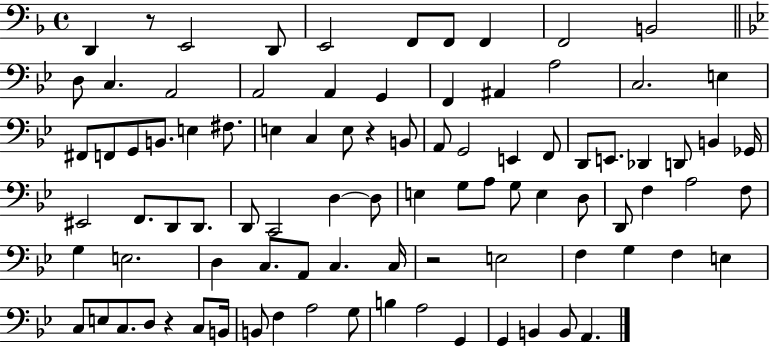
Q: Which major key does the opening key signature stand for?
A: F major